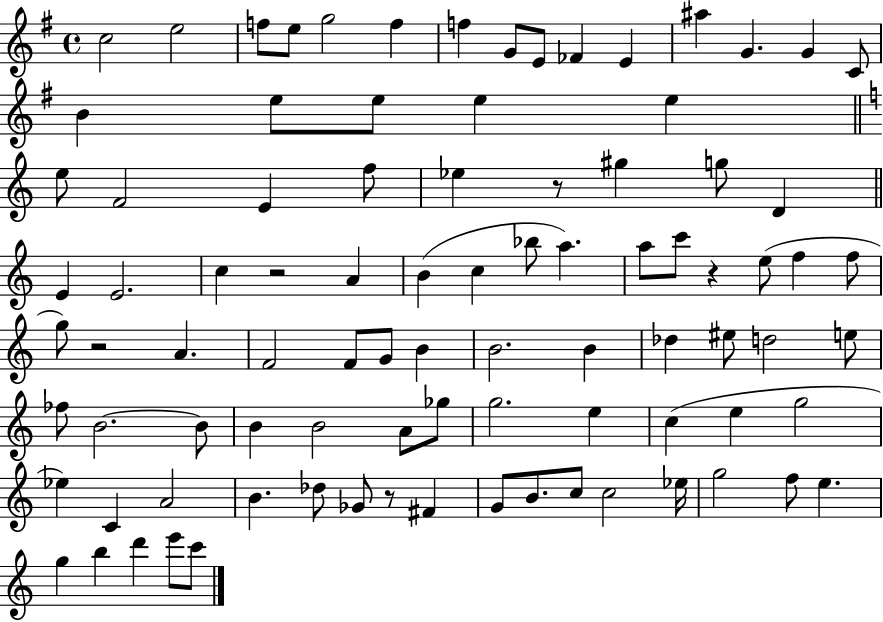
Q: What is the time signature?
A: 4/4